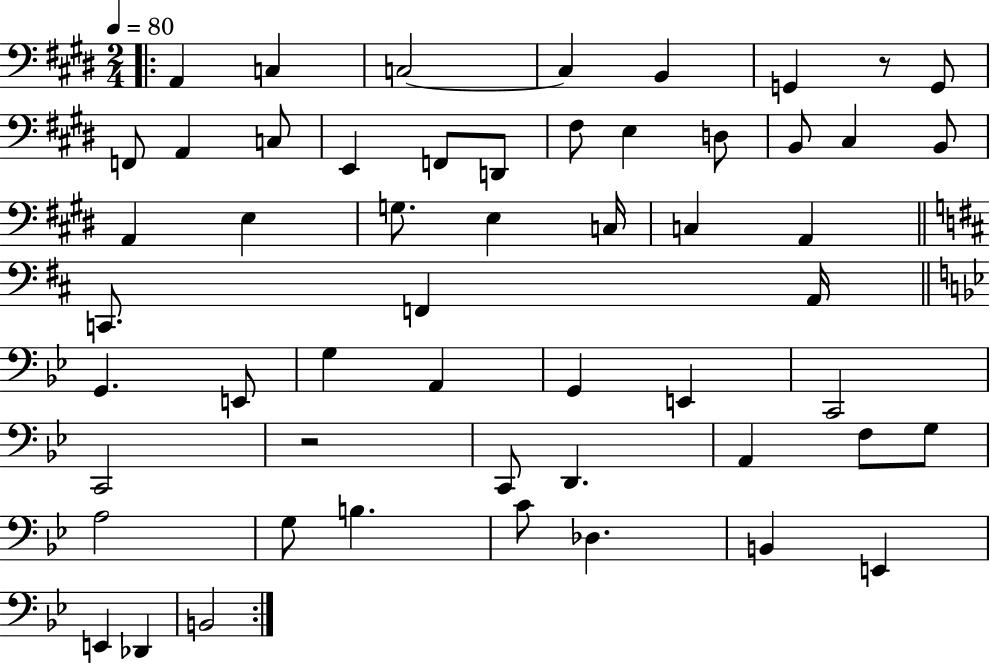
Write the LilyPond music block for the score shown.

{
  \clef bass
  \numericTimeSignature
  \time 2/4
  \key e \major
  \tempo 4 = 80
  \repeat volta 2 { \bar ".|:" a,4 c4 | c2~ | c4 b,4 | g,4 r8 g,8 | \break f,8 a,4 c8 | e,4 f,8 d,8 | fis8 e4 d8 | b,8 cis4 b,8 | \break a,4 e4 | g8. e4 c16 | c4 a,4 | \bar "||" \break \key b \minor c,8. f,4 a,16 | \bar "||" \break \key bes \major g,4. e,8 | g4 a,4 | g,4 e,4 | c,2 | \break c,2 | r2 | c,8 d,4. | a,4 f8 g8 | \break a2 | g8 b4. | c'8 des4. | b,4 e,4 | \break e,4 des,4 | b,2 | }
}